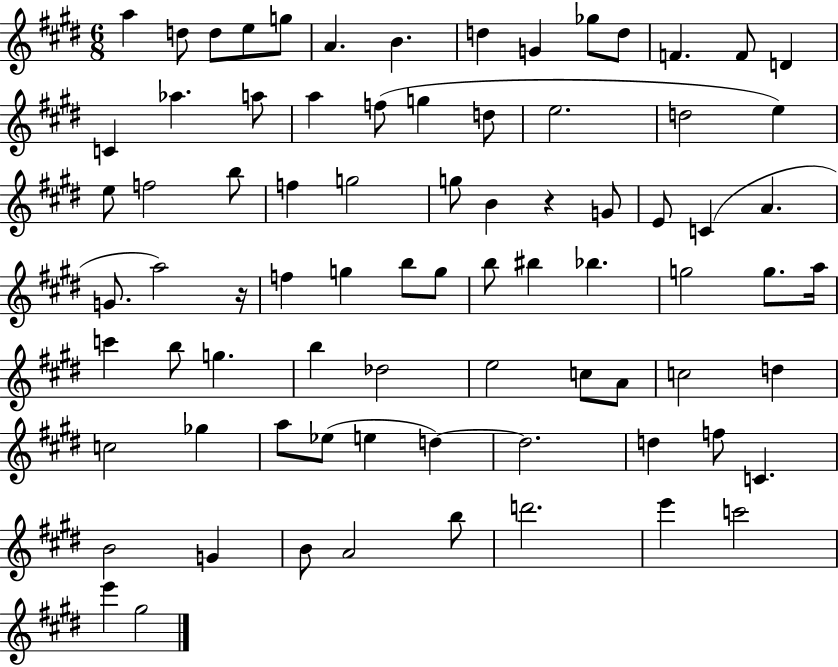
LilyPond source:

{
  \clef treble
  \numericTimeSignature
  \time 6/8
  \key e \major
  a''4 d''8 d''8 e''8 g''8 | a'4. b'4. | d''4 g'4 ges''8 d''8 | f'4. f'8 d'4 | \break c'4 aes''4. a''8 | a''4 f''8( g''4 d''8 | e''2. | d''2 e''4) | \break e''8 f''2 b''8 | f''4 g''2 | g''8 b'4 r4 g'8 | e'8 c'4( a'4. | \break g'8. a''2) r16 | f''4 g''4 b''8 g''8 | b''8 bis''4 bes''4. | g''2 g''8. a''16 | \break c'''4 b''8 g''4. | b''4 des''2 | e''2 c''8 a'8 | c''2 d''4 | \break c''2 ges''4 | a''8 ees''8( e''4 d''4~) | d''2. | d''4 f''8 c'4. | \break b'2 g'4 | b'8 a'2 b''8 | d'''2. | e'''4 c'''2 | \break e'''4 gis''2 | \bar "|."
}